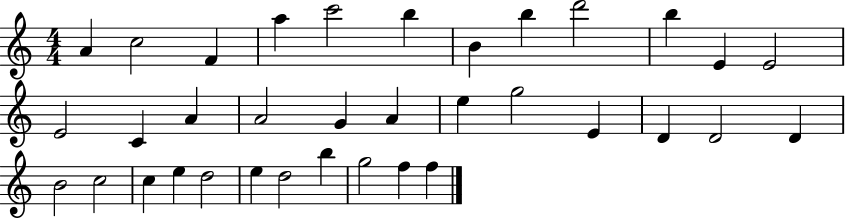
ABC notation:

X:1
T:
M:4/4
L:1/8
K:C
A2 c4 F2 | a2 c'4 b2 | B2 b2 d'4 | b2 E2 E4 |
E4 C2 A2 | A4 G2 A2 | e2 g4 E2 | D2 D4 D2 |
B4 c4 | c2 e2 d4 | e2 d4 b2 | g4 f2 f2 |]